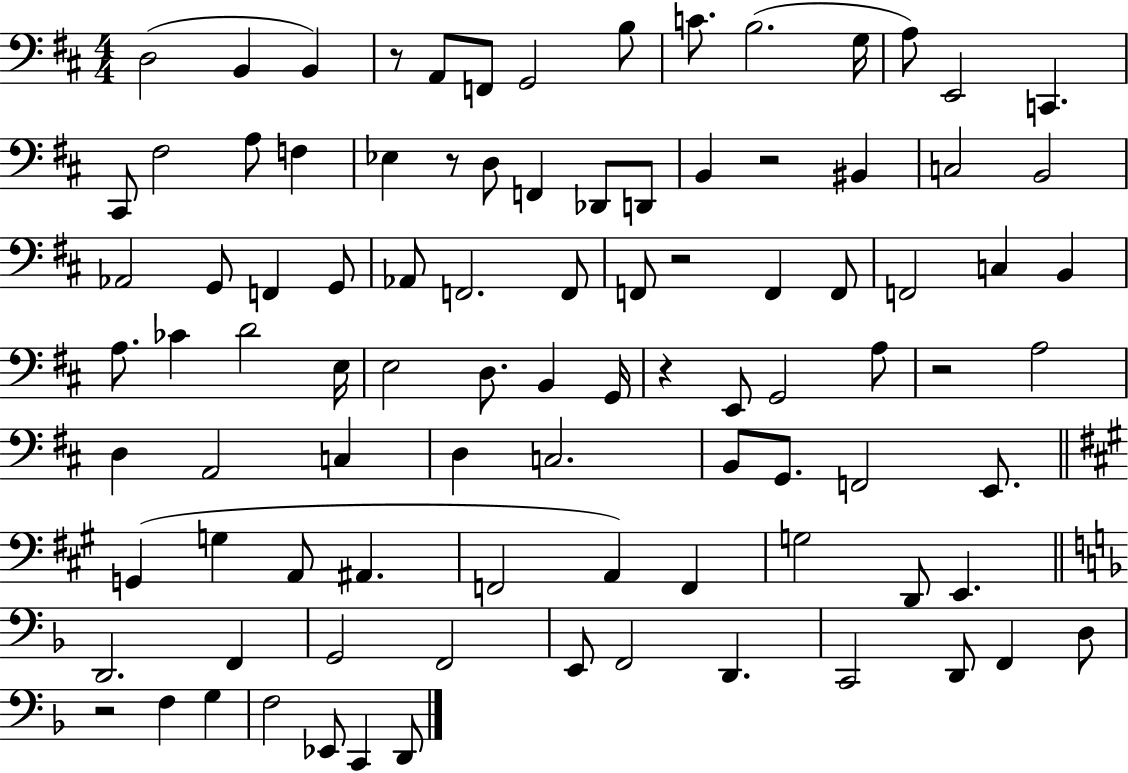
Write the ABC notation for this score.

X:1
T:
M:4/4
L:1/8
K:D clef=bass
(D,4 B,,2 B,,2) | z A,, =F,, G,,4 B, | =C3/2 (B,6 G,/2 | A,) E,,4 =C,,3 |
C,, F,4 A, =F,2 | _E,2 z D, =F,,2 _D,, =D,, | B,,2 z4 ^B,,2 | =C,4 B,,4 |
_A,,4 G,, =F,,2 G,, | _A,, =F,,6 =F,, | =F,, z4 =F,,2 =F,, | =F,,4 =C,2 B,,2 |
A,3/2 _C2 D4 E,/2 | E,4 D,3/2 B,,2 G,,/2 | z2 E,, G,,4 A, | z4 A,4 |
D,2 A,,4 =C,2 | D,2 =C,6 | B,, G,,3/2 =F,,4 E,,3/2 ||
K:A clef=bass
(=G,,2 =G,2 A,, ^A,,3 | =F,,4 A,,2) =F,,2 | =G,4 D,, E,,3 ||
K:F clef=bass
D,,6 F,,2 | G,,4 F,,4 | E,, F,,4 D,,3 | C,,4 D,, F,,2 D, |
z4 F,2 G,2 | F,4 _E,, C,,2 D,, |]